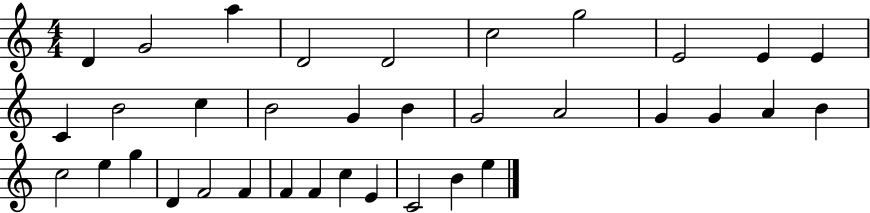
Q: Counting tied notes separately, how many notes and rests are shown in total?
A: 35